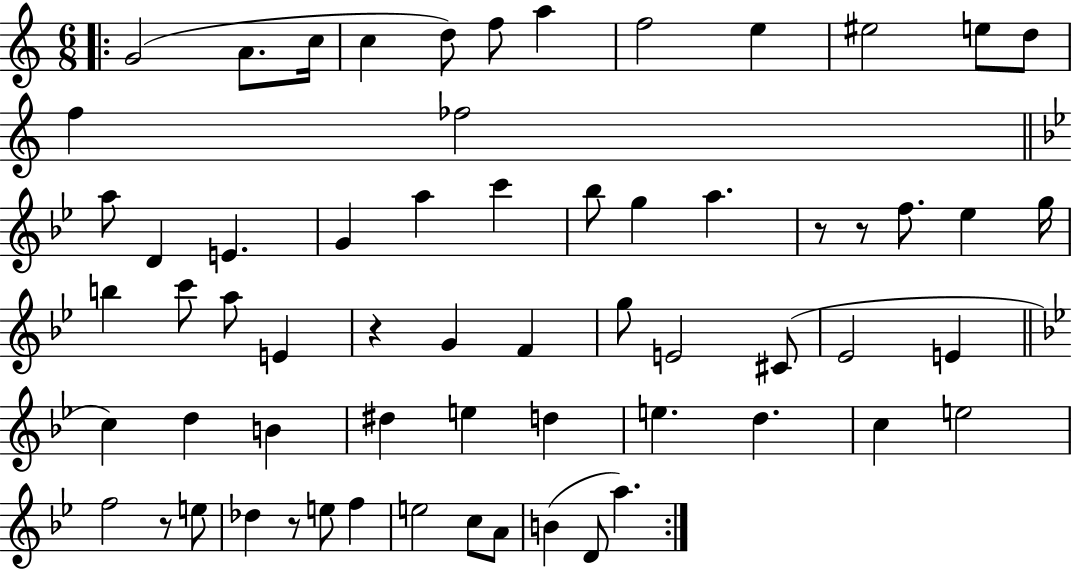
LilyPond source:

{
  \clef treble
  \numericTimeSignature
  \time 6/8
  \key c \major
  \repeat volta 2 { \bar ".|:" g'2( a'8. c''16 | c''4 d''8) f''8 a''4 | f''2 e''4 | eis''2 e''8 d''8 | \break f''4 fes''2 | \bar "||" \break \key g \minor a''8 d'4 e'4. | g'4 a''4 c'''4 | bes''8 g''4 a''4. | r8 r8 f''8. ees''4 g''16 | \break b''4 c'''8 a''8 e'4 | r4 g'4 f'4 | g''8 e'2 cis'8( | ees'2 e'4 | \break \bar "||" \break \key bes \major c''4) d''4 b'4 | dis''4 e''4 d''4 | e''4. d''4. | c''4 e''2 | \break f''2 r8 e''8 | des''4 r8 e''8 f''4 | e''2 c''8 a'8 | b'4( d'8 a''4.) | \break }
}